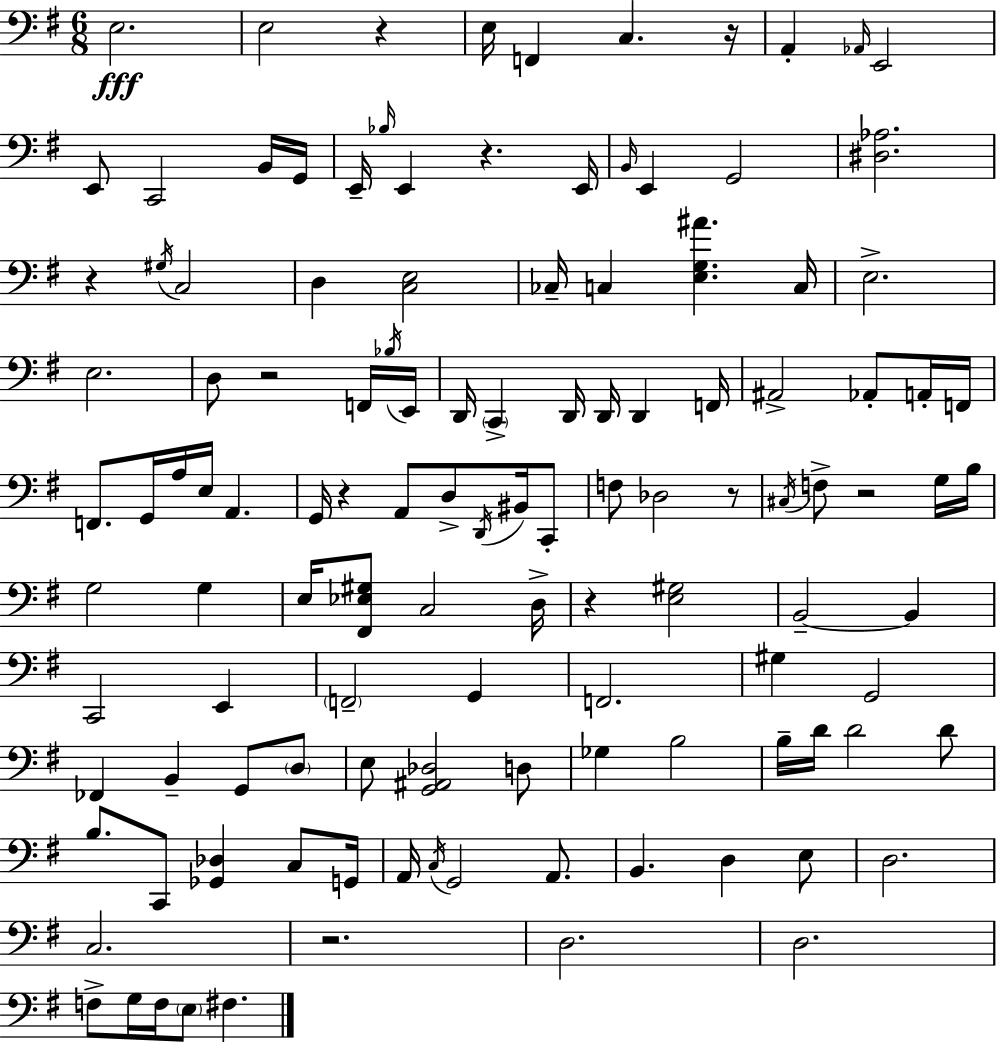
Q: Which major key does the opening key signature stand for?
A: G major